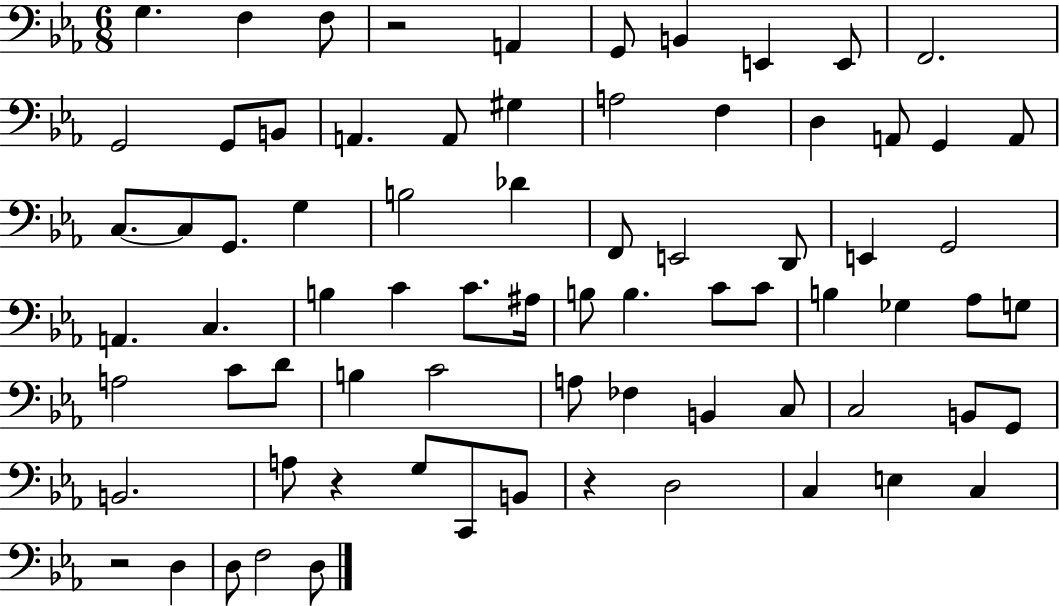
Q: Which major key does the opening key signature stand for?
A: Eb major